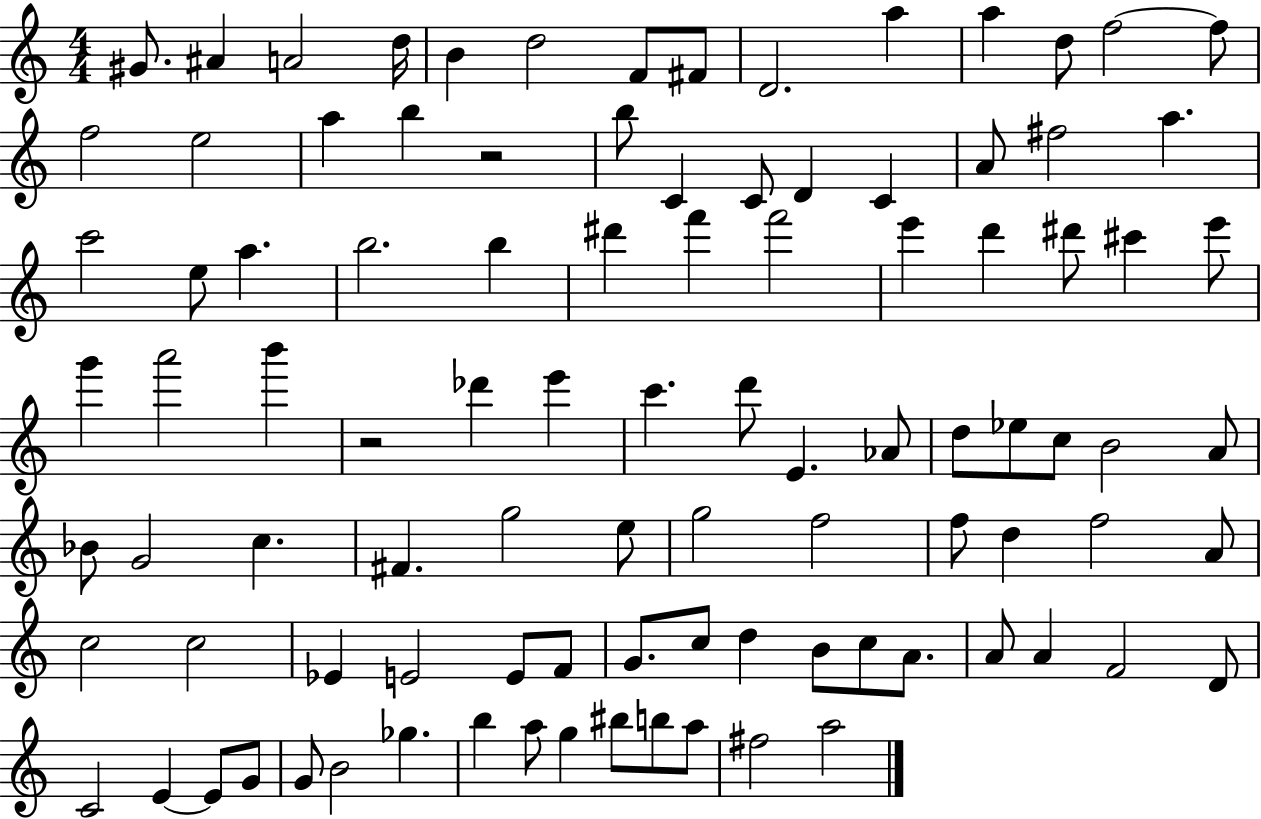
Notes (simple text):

G#4/e. A#4/q A4/h D5/s B4/q D5/h F4/e F#4/e D4/h. A5/q A5/q D5/e F5/h F5/e F5/h E5/h A5/q B5/q R/h B5/e C4/q C4/e D4/q C4/q A4/e F#5/h A5/q. C6/h E5/e A5/q. B5/h. B5/q D#6/q F6/q F6/h E6/q D6/q D#6/e C#6/q E6/e G6/q A6/h B6/q R/h Db6/q E6/q C6/q. D6/e E4/q. Ab4/e D5/e Eb5/e C5/e B4/h A4/e Bb4/e G4/h C5/q. F#4/q. G5/h E5/e G5/h F5/h F5/e D5/q F5/h A4/e C5/h C5/h Eb4/q E4/h E4/e F4/e G4/e. C5/e D5/q B4/e C5/e A4/e. A4/e A4/q F4/h D4/e C4/h E4/q E4/e G4/e G4/e B4/h Gb5/q. B5/q A5/e G5/q B#5/e B5/e A5/e F#5/h A5/h